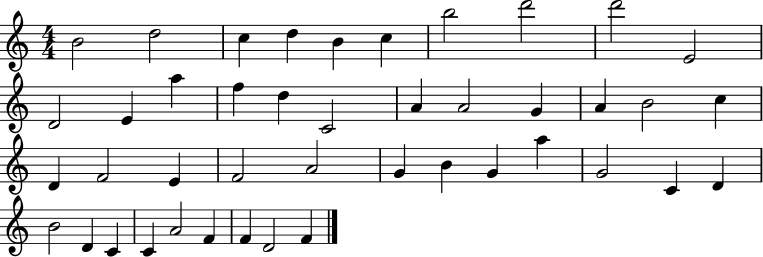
X:1
T:
M:4/4
L:1/8
K:C
B4 d4 | c2 d2 B2 c2 | b4 d'4 | d'4 E4 |
D4 E2 a2 | f2 d2 C4 | A2 A4 G2 | A2 B4 c2 |
D2 F4 E2 | F4 A4 | G2 B2 G2 a2 | G4 C2 D2 |
B4 D2 C2 | C2 A4 F2 | F2 D4 F2 |]